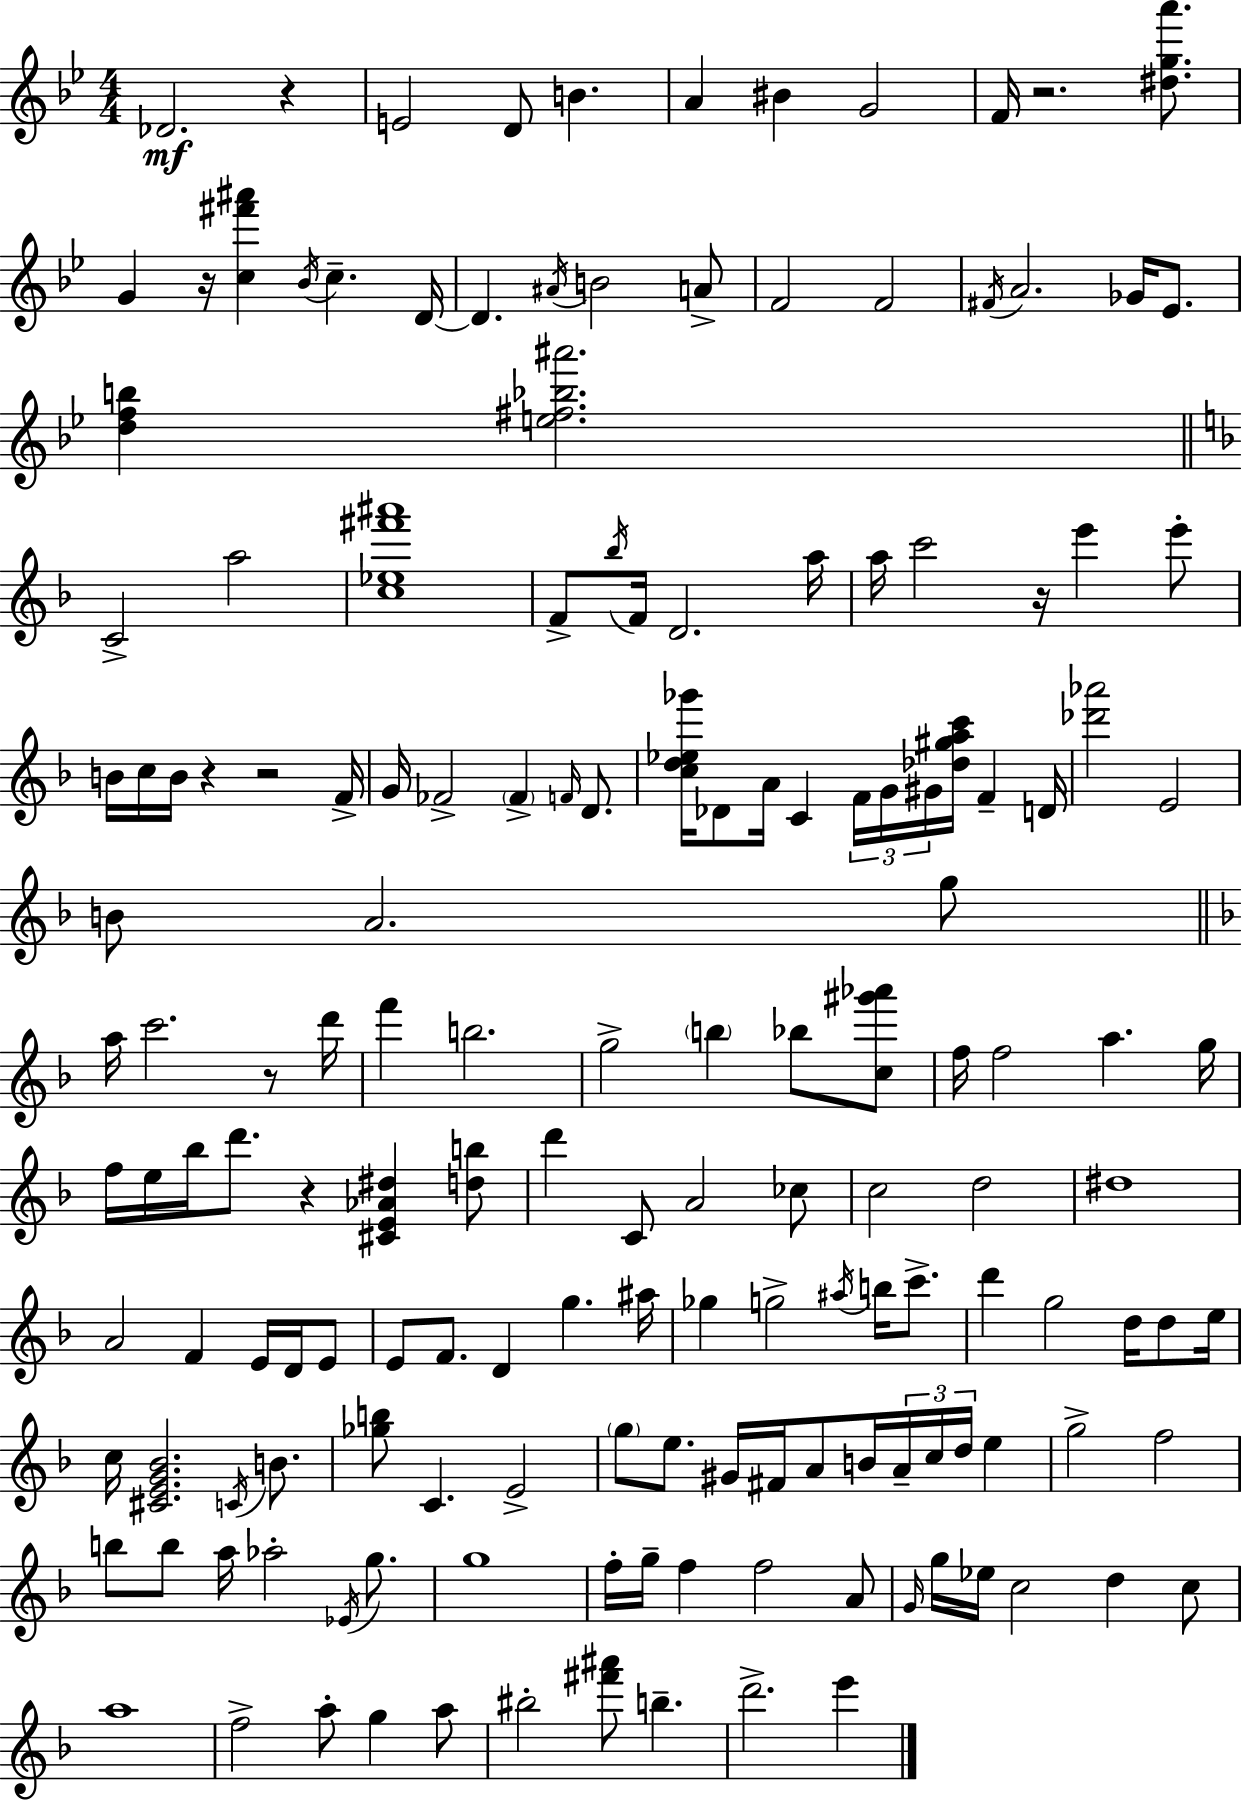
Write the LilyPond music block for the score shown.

{
  \clef treble
  \numericTimeSignature
  \time 4/4
  \key bes \major
  des'2.\mf r4 | e'2 d'8 b'4. | a'4 bis'4 g'2 | f'16 r2. <dis'' g'' a'''>8. | \break g'4 r16 <c'' fis''' ais'''>4 \acciaccatura { bes'16 } c''4.-- d'16~ | d'4. \acciaccatura { ais'16 } b'2 a'8-> | f'2 f'2 | \acciaccatura { fis'16 } a'2. ges'16 ees'8. | \break <d'' f'' b''>4 <e'' fis'' bes'' ais'''>2. | \bar "||" \break \key d \minor c'2-> a''2 | <c'' ees'' fis''' ais'''>1 | f'8-> \acciaccatura { bes''16 } f'16 d'2. a''16 | a''16 c'''2 r16 e'''4 e'''8-. | \break b'16 c''16 b'16 r4 r2 f'16-> | g'16 fes'2-> \parenthesize fes'4-> \grace { f'16 } d'8. | <c'' d'' ees'' ges'''>16 des'8 a'16 c'4 \tuplet 3/2 { f'16 g'16 gis'16 } <des'' gis'' a'' c'''>16 f'4-- d'16 | <des''' aes'''>2 e'2 | \break b'8 a'2. g''8 | \bar "||" \break \key f \major a''16 c'''2. r8 d'''16 | f'''4 b''2. | g''2-> \parenthesize b''4 bes''8 <c'' gis''' aes'''>8 | f''16 f''2 a''4. g''16 | \break f''16 e''16 bes''16 d'''8. r4 <cis' e' aes' dis''>4 <d'' b''>8 | d'''4 c'8 a'2 ces''8 | c''2 d''2 | dis''1 | \break a'2 f'4 e'16 d'16 e'8 | e'8 f'8. d'4 g''4. ais''16 | ges''4 g''2-> \acciaccatura { ais''16 } b''16 c'''8.-> | d'''4 g''2 d''16 d''8 e''16 | \break c''16 <cis' e' g' bes'>2. \acciaccatura { c'16 } b'8. | <ges'' b''>8 c'4. e'2-> | \parenthesize g''8 e''8. gis'16 fis'16 a'8 b'16 \tuplet 3/2 { a'16-- c''16 d''16 } e''4 | g''2-> f''2 | \break b''8 b''8 a''16 aes''2-. \acciaccatura { ees'16 } g''8. | g''1 | f''16-. g''16-- f''4 f''2 a'8 | \grace { g'16 } g''16 ees''16 c''2 d''4 c''8 | \break a''1 | f''2-> a''8-. g''4 a''8 | bis''2-. <fis''' ais'''>8 b''4.-- | d'''2.-> e'''4 | \break \bar "|."
}